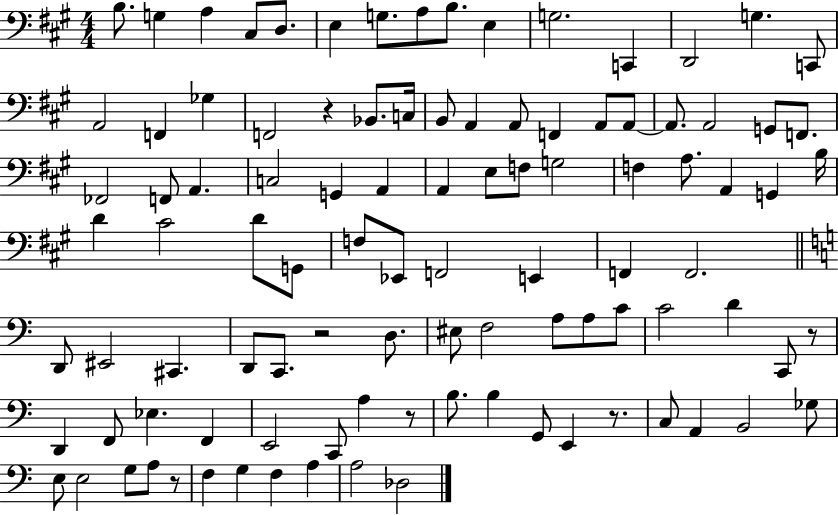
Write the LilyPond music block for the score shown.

{
  \clef bass
  \numericTimeSignature
  \time 4/4
  \key a \major
  b8. g4 a4 cis8 d8. | e4 g8. a8 b8. e4 | g2. c,4 | d,2 g4. c,8 | \break a,2 f,4 ges4 | f,2 r4 bes,8. c16 | b,8 a,4 a,8 f,4 a,8 a,8~ | a,8. a,2 g,8 f,8. | \break fes,2 f,8 a,4. | c2 g,4 a,4 | a,4 e8 f8 g2 | f4 a8. a,4 g,4 b16 | \break d'4 cis'2 d'8 g,8 | f8 ees,8 f,2 e,4 | f,4 f,2. | \bar "||" \break \key c \major d,8 eis,2 cis,4. | d,8 c,8. r2 d8. | eis8 f2 a8 a8 c'8 | c'2 d'4 c,8 r8 | \break d,4 f,8 ees4. f,4 | e,2 c,8 a4 r8 | b8. b4 g,8 e,4 r8. | c8 a,4 b,2 ges8 | \break e8 e2 g8 a8 r8 | f4 g4 f4 a4 | a2 des2 | \bar "|."
}